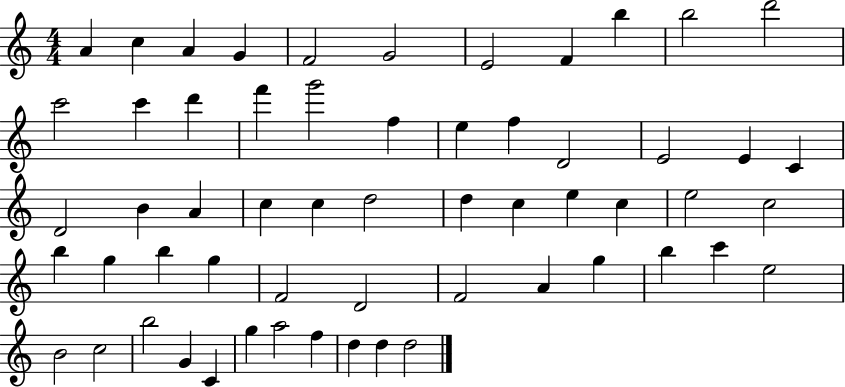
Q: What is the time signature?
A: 4/4